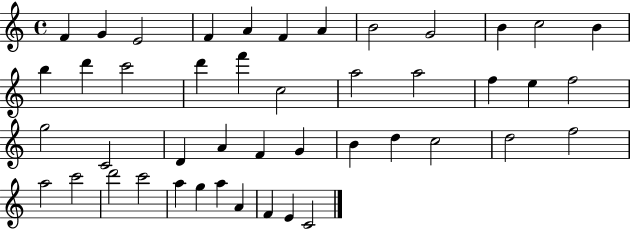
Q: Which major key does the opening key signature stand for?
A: C major